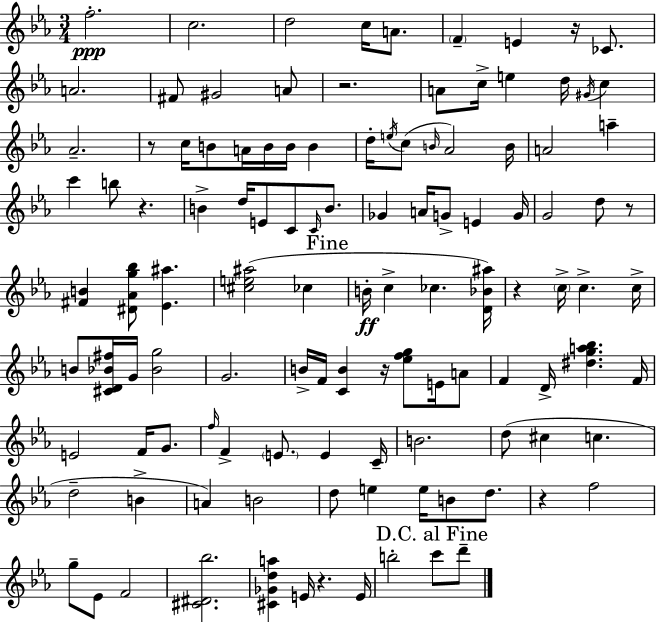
F5/h. C5/h. D5/h C5/s A4/e. F4/q E4/q R/s Cb4/e. A4/h. F#4/e G#4/h A4/e R/h. A4/e C5/s E5/q D5/s {G#4/s} C5/q Ab4/h. R/e C5/s B4/e A4/s B4/s B4/s B4/q D5/s {E5/s} C5/e {B4/s} Ab4/h B4/s A4/h A5/q C6/q B5/e R/q. B4/q D5/s E4/e C4/e {C4/s} B4/e. Gb4/q A4/s G4/e E4/q G4/s G4/h D5/e R/e [F#4,B4]/q [D#4,Ab4,G5,Bb5]/e [Eb4,A#5]/q. [C#5,E5,A#5]/h Cb5/q B4/s C5/q Cb5/q. [D4,Bb4,A#5]/s R/q C5/s C5/q. C5/s B4/e [C#4,D4,Bb4,F#5]/s G4/s [Bb4,G5]/h G4/h. B4/s F4/s [C4,B4]/q R/s [Eb5,F5,G5]/e E4/s A4/e F4/q D4/s [D#5,G5,A5,Bb5]/q. F4/s E4/h F4/s G4/e. {F5/s} F4/q E4/e. E4/q C4/s B4/h. D5/e C#5/q C5/q. D5/h B4/q A4/q B4/h D5/e E5/q E5/s B4/e D5/e. R/q F5/h G5/e Eb4/e F4/h [C#4,D#4,Bb5]/h. [C#4,Gb4,D5,A5]/q E4/s R/q. E4/s B5/h C6/e D6/e